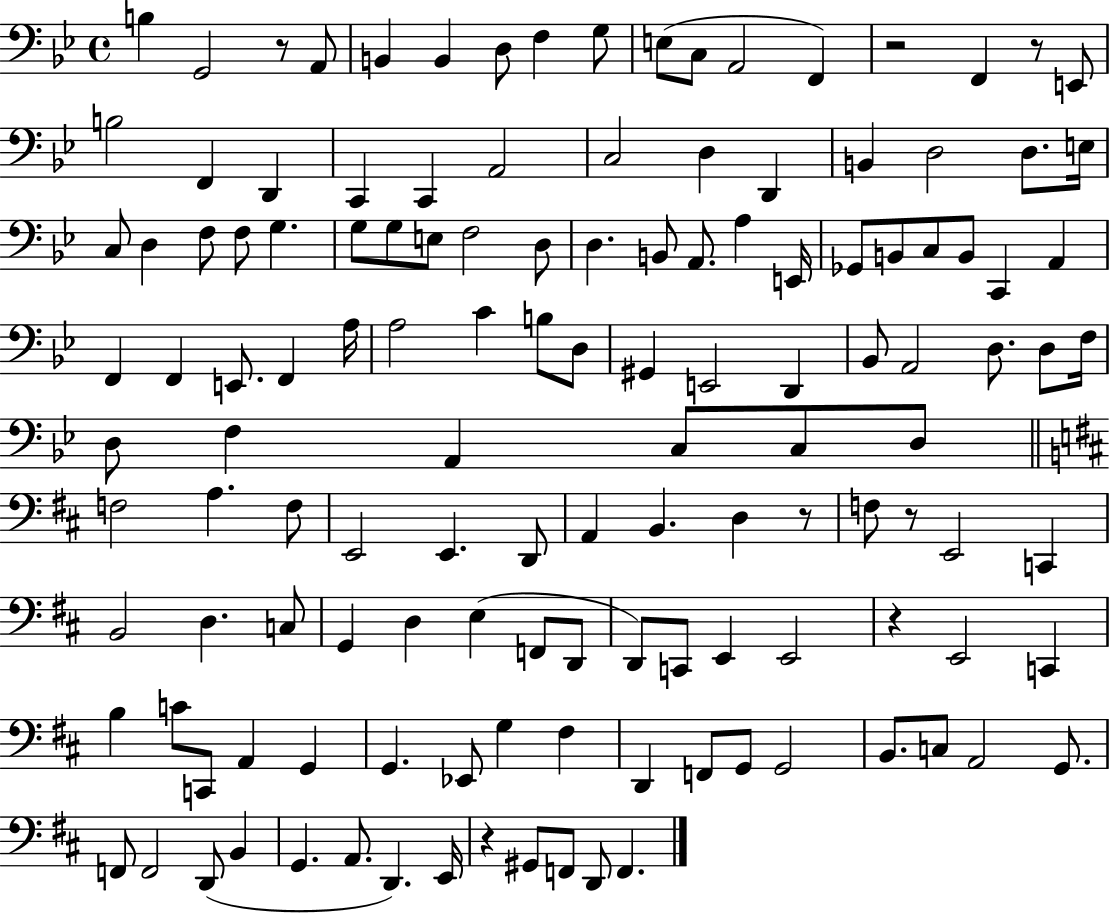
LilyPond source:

{
  \clef bass
  \time 4/4
  \defaultTimeSignature
  \key bes \major
  b4 g,2 r8 a,8 | b,4 b,4 d8 f4 g8 | e8( c8 a,2 f,4) | r2 f,4 r8 e,8 | \break b2 f,4 d,4 | c,4 c,4 a,2 | c2 d4 d,4 | b,4 d2 d8. e16 | \break c8 d4 f8 f8 g4. | g8 g8 e8 f2 d8 | d4. b,8 a,8. a4 e,16 | ges,8 b,8 c8 b,8 c,4 a,4 | \break f,4 f,4 e,8. f,4 a16 | a2 c'4 b8 d8 | gis,4 e,2 d,4 | bes,8 a,2 d8. d8 f16 | \break d8 f4 a,4 c8 c8 d8 | \bar "||" \break \key b \minor f2 a4. f8 | e,2 e,4. d,8 | a,4 b,4. d4 r8 | f8 r8 e,2 c,4 | \break b,2 d4. c8 | g,4 d4 e4( f,8 d,8 | d,8) c,8 e,4 e,2 | r4 e,2 c,4 | \break b4 c'8 c,8 a,4 g,4 | g,4. ees,8 g4 fis4 | d,4 f,8 g,8 g,2 | b,8. c8 a,2 g,8. | \break f,8 f,2 d,8( b,4 | g,4. a,8. d,4.) e,16 | r4 gis,8 f,8 d,8 f,4. | \bar "|."
}